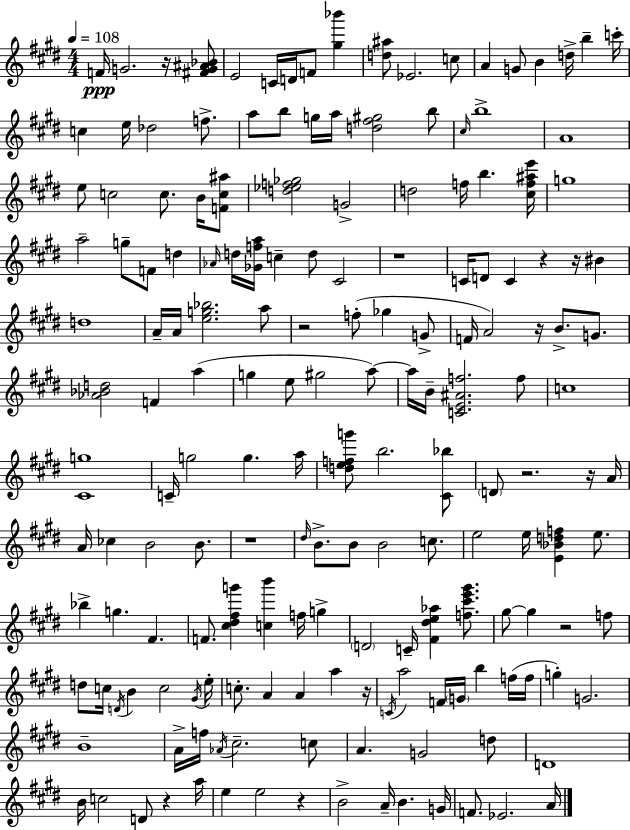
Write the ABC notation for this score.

X:1
T:
M:4/4
L:1/8
Q:1/4=108
K:E
!ppp!=F/2 =G6 z/2 [^F=G^A_B] | E4 =C/2 =D/2 =F [g_b']2 | [=d^a] _E6 =c | A2 =G B2 !accent!=d/2 !tenuto!b2 .=c'/2 |
=c2 e/2 _d4 !accent!=f3/2 | a b =g/2 a/2 [=df^g]4 b | {c/2} !accent!b8 | A8 |
e =c4 =c3/2 B/2 [=F=c^a] | [=d_e=f_g]4 !accent!=G4 | =d4 =f/2 b3 [c=f^ae']/2 | =g8 |
!tenuto!a4 !tenuto!=g =F =d2 | {_A/2} =d/2 [_G=f=a]/2 !tenuto!=c2 =d ^C4 | z8 | =C/2 =D =C2 z2 z/2 ^B2 |
=d8 | !tenuto!A/2 A/2 [e=g_b]6 a | z4 (.=f _g2 !accent!=G | =F/2 A4) z/2 !accent!B3/2 =G3/2 |
[_A_B=d]4 =F2 (=a2 | =g2 e ^g4 a-) | a/2 !tenuto!B/2 [=CE^A=f]6 =f | =c8 |
[C=g]8 | !tenuto!=C/2 =g4 =g3 a/2 | [=de=f=g'] b6 [C_b] | =D z6 z/2 A/2 |
A/2 _c2 B4 B3/2 | z8 | {d/2} !accent!B3/2 B B4 =c3/2 | e4 e/2 [E_B=d=f]2 e3/2 |
!accent!_b2 =g3 F3 | =F3/2 [cd^f=g']2 [=cb']2 =f/2 !accent!=g2 | =D4 !tenuto!=C/2 [F^de_a]2 [=f^c'e'g']3/2 | g- g2 z4 =f |
=d =c/2 {/=D/2} B2 =c4 {/G/2} .e/2 | .=c3/2 A2 A2 a2 z/2 | {/=C/2} a4 =F/2 =G/2 b2 (=f/2 =f/2 | .=g2) =G6 |
!tenuto!B8 | !accent!A/2 =f/2 {/_A/2} !tenuto!c6 =c | A3 =G4 =d | =D8 |
B/2 =c4 =D z2 a/2 | e2 e4 z2 | !accent!B4 !tenuto!A/2 B3 =G/2 | =F3/2 _E6 A/2 |]